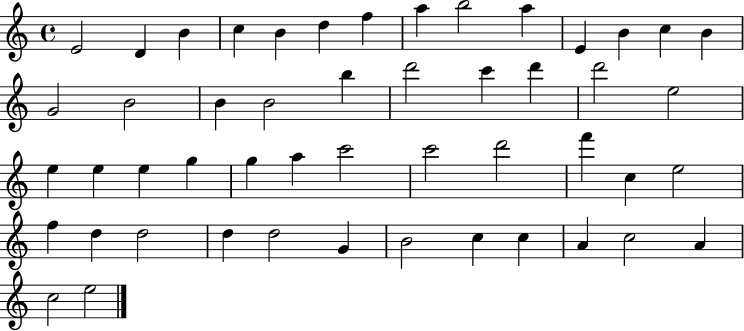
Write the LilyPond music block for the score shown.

{
  \clef treble
  \time 4/4
  \defaultTimeSignature
  \key c \major
  e'2 d'4 b'4 | c''4 b'4 d''4 f''4 | a''4 b''2 a''4 | e'4 b'4 c''4 b'4 | \break g'2 b'2 | b'4 b'2 b''4 | d'''2 c'''4 d'''4 | d'''2 e''2 | \break e''4 e''4 e''4 g''4 | g''4 a''4 c'''2 | c'''2 d'''2 | f'''4 c''4 e''2 | \break f''4 d''4 d''2 | d''4 d''2 g'4 | b'2 c''4 c''4 | a'4 c''2 a'4 | \break c''2 e''2 | \bar "|."
}